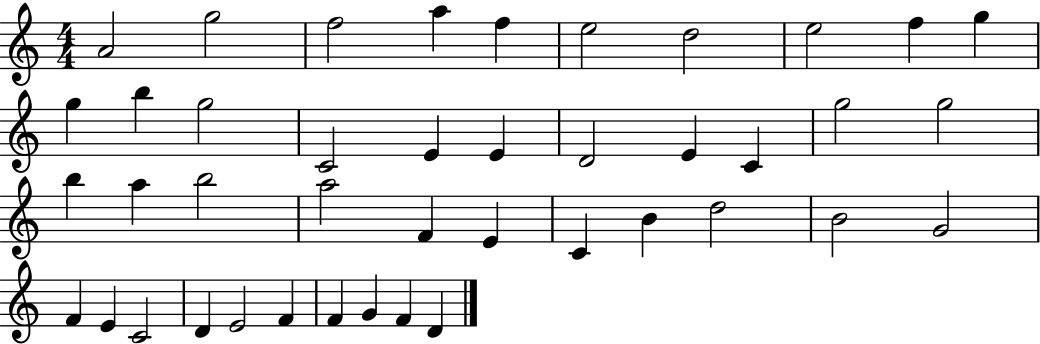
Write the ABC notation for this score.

X:1
T:
M:4/4
L:1/8
K:C
A4 g4 | f4 a2 f2 | e4 d4 | e4 f2 g2 |
g2 b2 g4 | C4 E2 E2 | D4 E2 C2 | g4 g4 |
b2 a2 b4 | a4 F2 E2 | C2 B2 d4 | B4 G4 |
F2 E2 C4 | D2 E4 F2 | F2 G2 F2 D2 |]